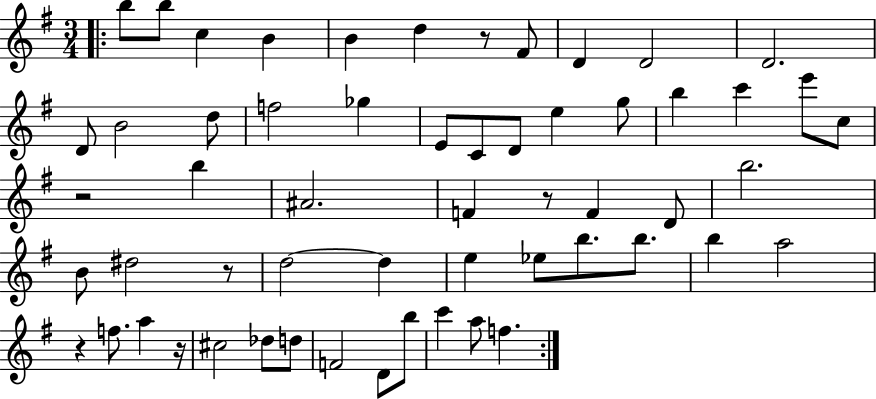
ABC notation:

X:1
T:
M:3/4
L:1/8
K:G
|: b b c2 B2 | B2 d2 z F | D2 D4 | D6 |
D B4 d | =f4 _g2 | E C D e2 g | b2 c'2 e' c |
z4 b2 | ^A6 | =F2 z =F2 D | b6 |
B ^d4 z | d4- d2 | e2 _e b3/2 b3/2 | b2 a4 |
z2 =f3/2 a2 z/2 | ^c4 _d =d | =F4 D b | c'2 a =f3 :|